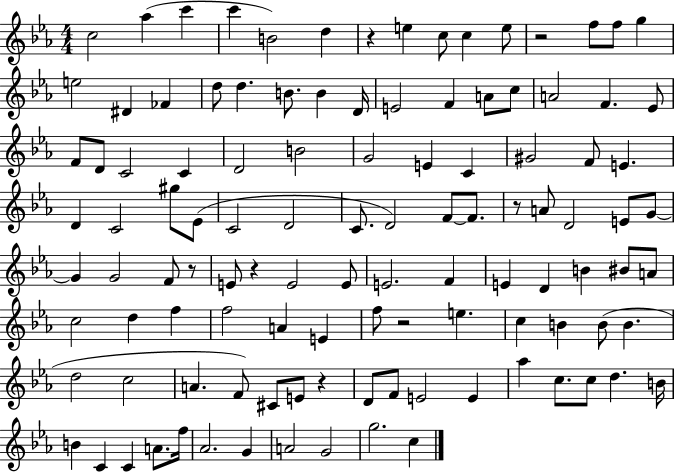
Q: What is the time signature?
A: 4/4